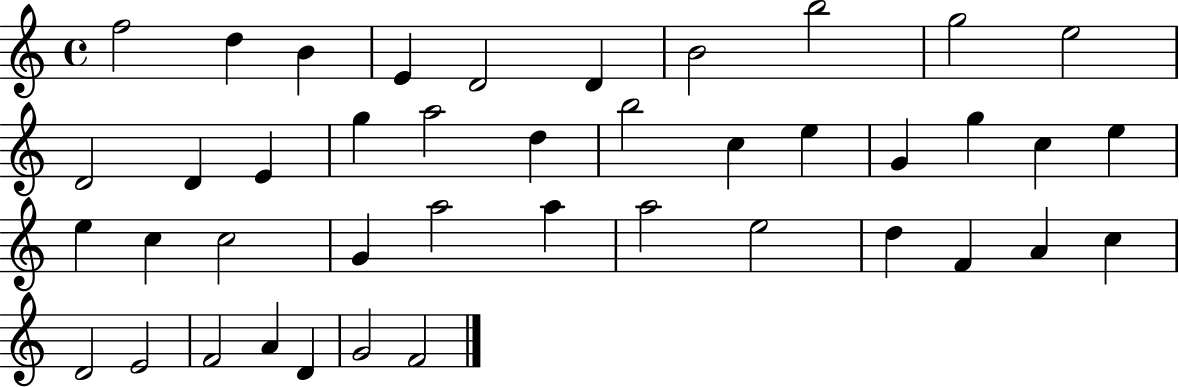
F5/h D5/q B4/q E4/q D4/h D4/q B4/h B5/h G5/h E5/h D4/h D4/q E4/q G5/q A5/h D5/q B5/h C5/q E5/q G4/q G5/q C5/q E5/q E5/q C5/q C5/h G4/q A5/h A5/q A5/h E5/h D5/q F4/q A4/q C5/q D4/h E4/h F4/h A4/q D4/q G4/h F4/h